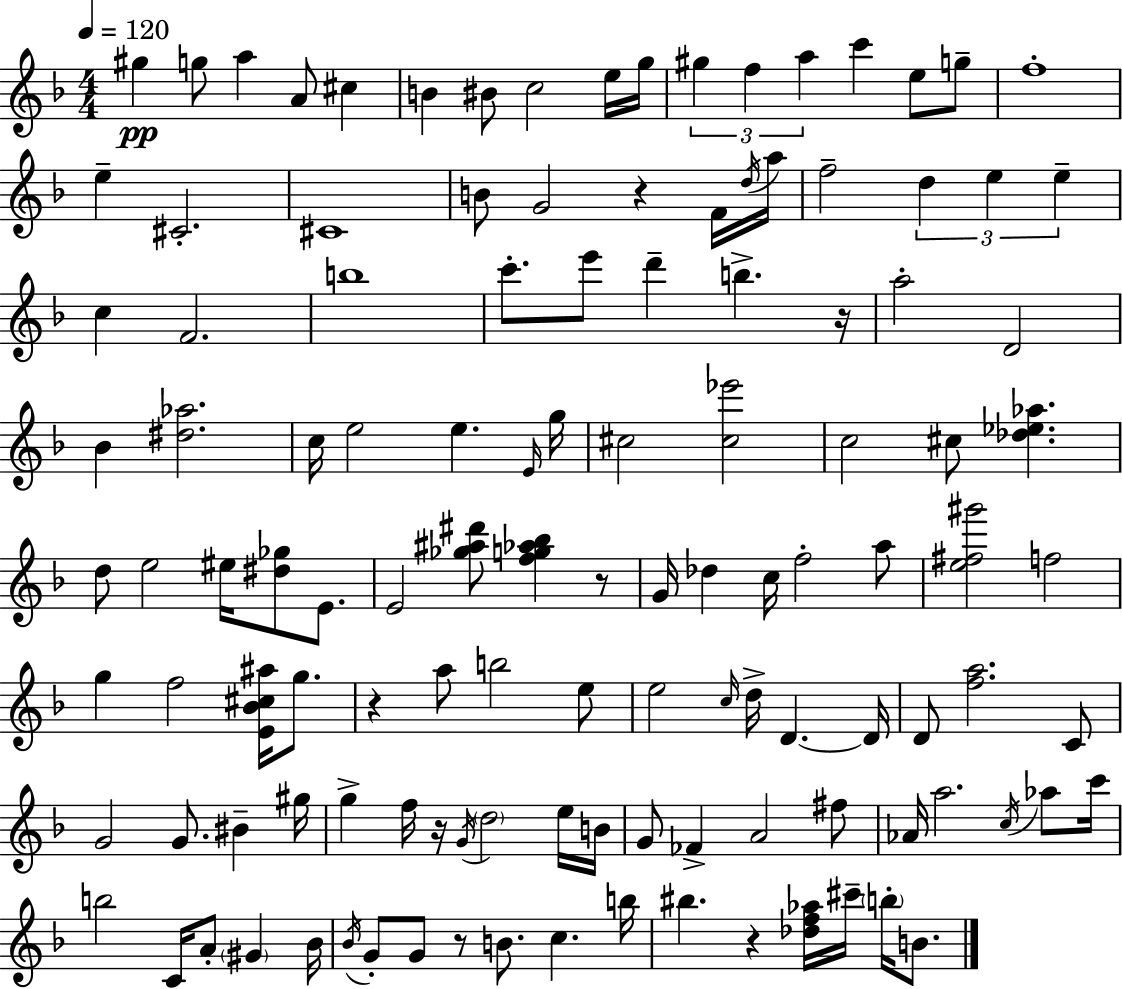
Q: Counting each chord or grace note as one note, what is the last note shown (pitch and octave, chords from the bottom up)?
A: B4